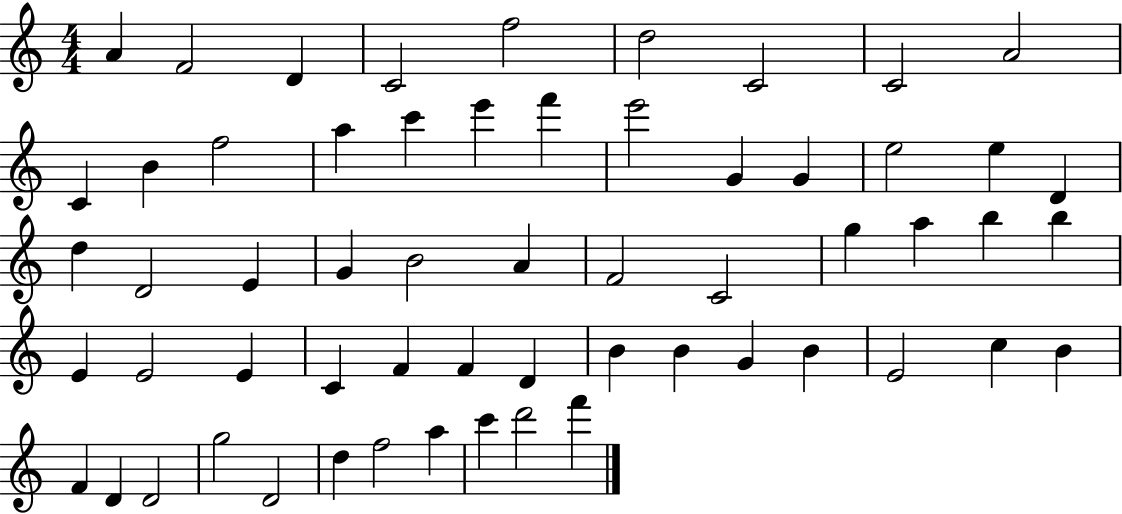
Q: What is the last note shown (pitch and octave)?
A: F6